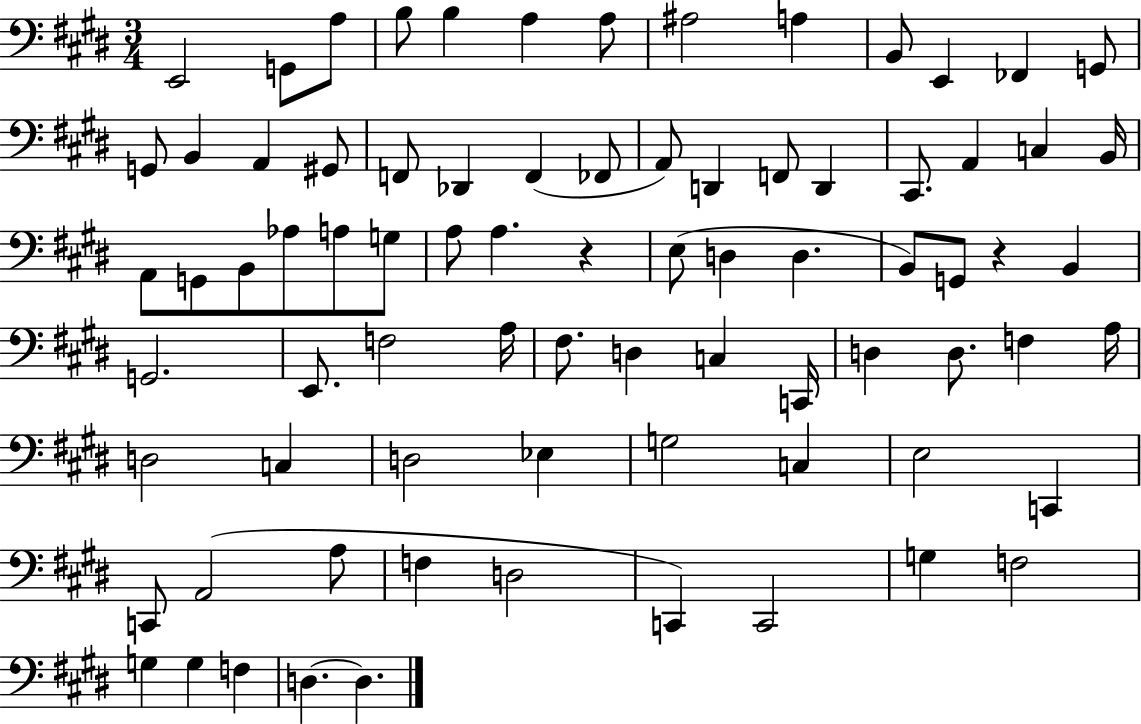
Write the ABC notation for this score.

X:1
T:
M:3/4
L:1/8
K:E clef=bass
E,,4 =G,, A, | B, B,2 A,2 A, | ^A,4 =A,2 | B,, E,,2 _F,,2 =G,, |
=G,, B,,2 A,,2 ^G,, | =F,, _D,,2 (=F,,2 _F,, | A,,) =D,,2 =F,, =D,,2 | C,,3/2 A,,2 =C,2 B,,/2 |
A,, =G,, B,, _A, =A, =G, | A, A,3 z2 | (E, =D,2 =D,3 | B,,) =G,, z2 B,,2 |
=G,,6 | E,,3/2 =F,4 A,/2 | F,3/2 =D,2 =C,2 =C,,/2 | =D,2 =D,3/2 =F,2 A,/2 |
=D,4 =C,2 | =D,4 _E,2 | =G,4 =C,2 | E,4 =C,,2 |
=C,, (A,,4 A, | =F,2 =D,4 | =C,,2) =C,,4 | =G,2 =F,4 |
=G,2 =G,2 =F,2 | =D,3- =D,3 |]